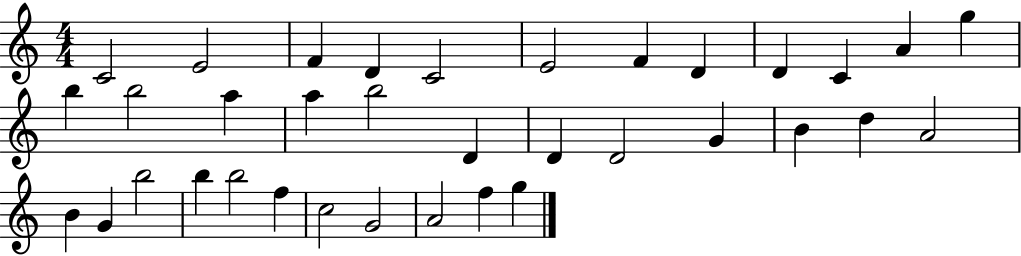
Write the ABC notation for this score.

X:1
T:
M:4/4
L:1/8
K:C
C4 E4 | F2 D2 C4 | E4 F2 D2 | D2 C2 A2 g2 |
b2 b4 a2 | a2 b4 D2 | D2 D4 G2 | B2 d2 A4 |
B2 G2 b4 | b2 b4 f2 | c4 G4 | A4 f2 g2 |]